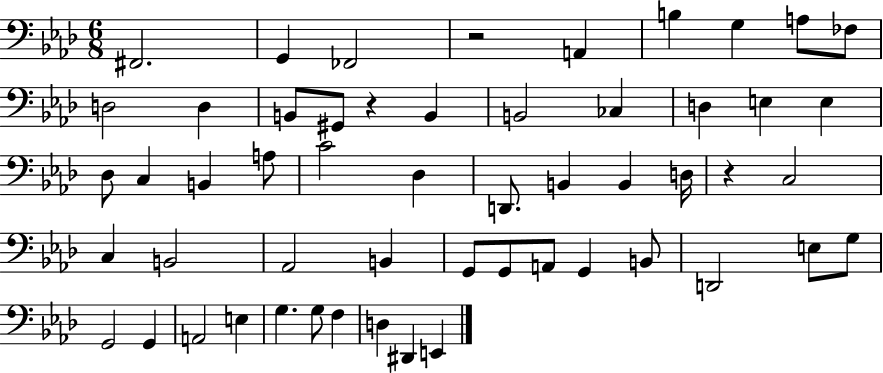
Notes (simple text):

F#2/h. G2/q Fb2/h R/h A2/q B3/q G3/q A3/e Fb3/e D3/h D3/q B2/e G#2/e R/q B2/q B2/h Cb3/q D3/q E3/q E3/q Db3/e C3/q B2/q A3/e C4/h Db3/q D2/e. B2/q B2/q D3/s R/q C3/h C3/q B2/h Ab2/h B2/q G2/e G2/e A2/e G2/q B2/e D2/h E3/e G3/e G2/h G2/q A2/h E3/q G3/q. G3/e F3/q D3/q D#2/q E2/q